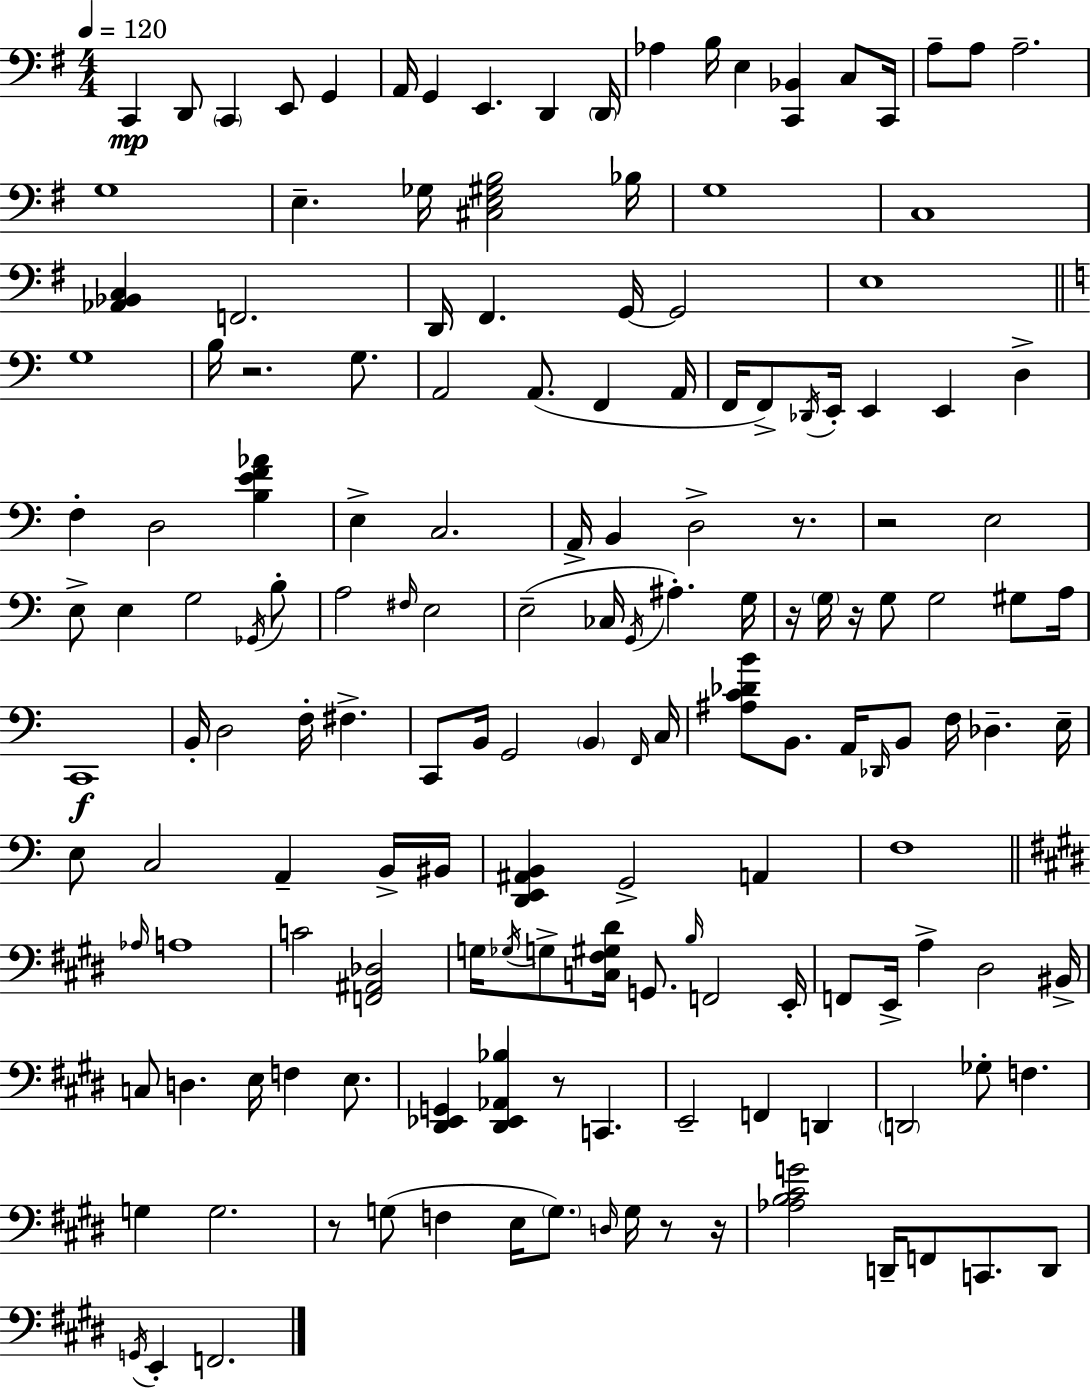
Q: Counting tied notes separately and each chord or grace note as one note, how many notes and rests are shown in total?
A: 158